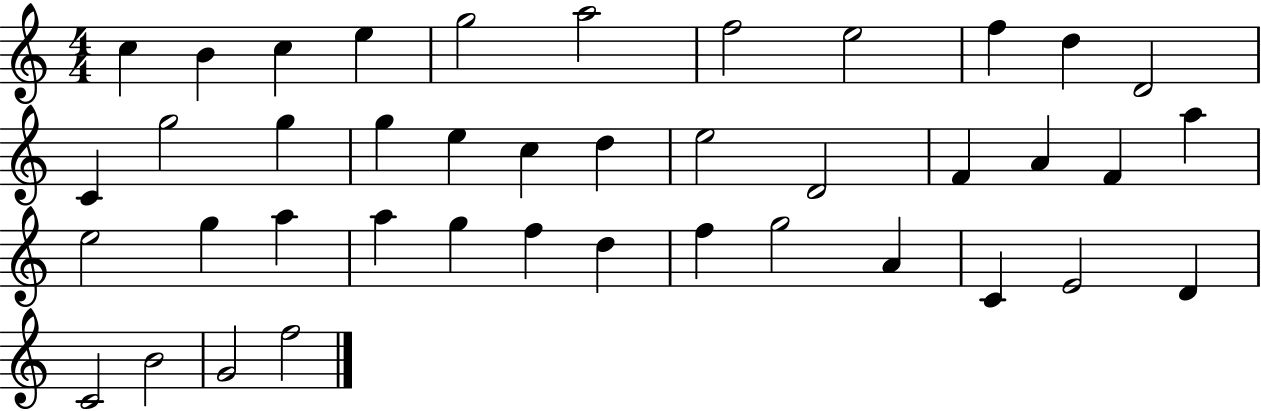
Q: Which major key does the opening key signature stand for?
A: C major